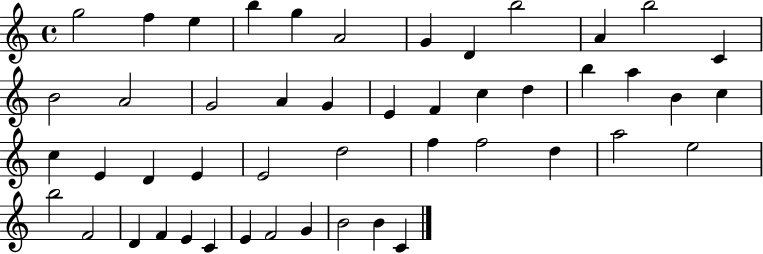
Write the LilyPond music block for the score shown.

{
  \clef treble
  \time 4/4
  \defaultTimeSignature
  \key c \major
  g''2 f''4 e''4 | b''4 g''4 a'2 | g'4 d'4 b''2 | a'4 b''2 c'4 | \break b'2 a'2 | g'2 a'4 g'4 | e'4 f'4 c''4 d''4 | b''4 a''4 b'4 c''4 | \break c''4 e'4 d'4 e'4 | e'2 d''2 | f''4 f''2 d''4 | a''2 e''2 | \break b''2 f'2 | d'4 f'4 e'4 c'4 | e'4 f'2 g'4 | b'2 b'4 c'4 | \break \bar "|."
}